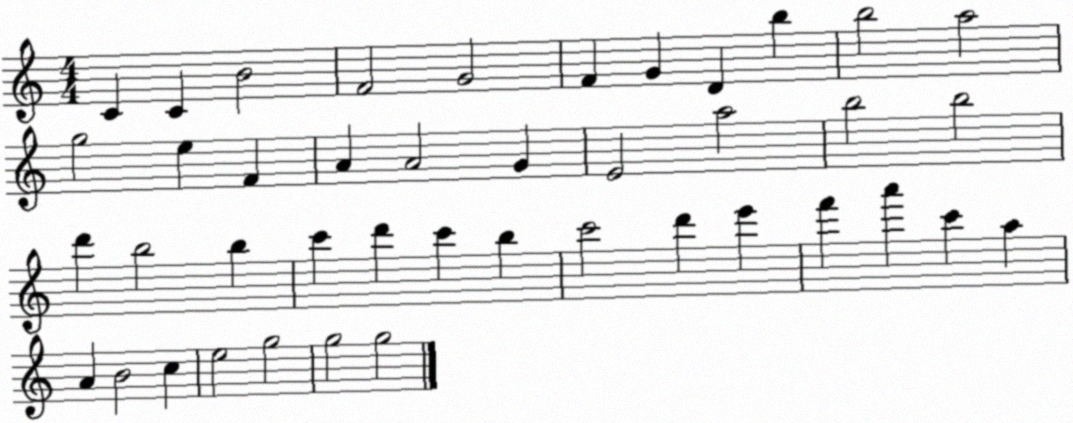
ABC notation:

X:1
T:
M:4/4
L:1/8
K:C
C2 C2 B4 | F4 G4 | F2 G2 D2 b2 | b4 a4 |
g4 e2 F2 | A2 A4 G2 | E4 a4 | b4 b4 |
d'2 b4 b2 | c'2 d'2 c'2 b2 | c'4 d'2 e'2 | f'2 a'2 c'2 a2 |
A2 B4 c2 | e4 g4 | g4 g4 |]